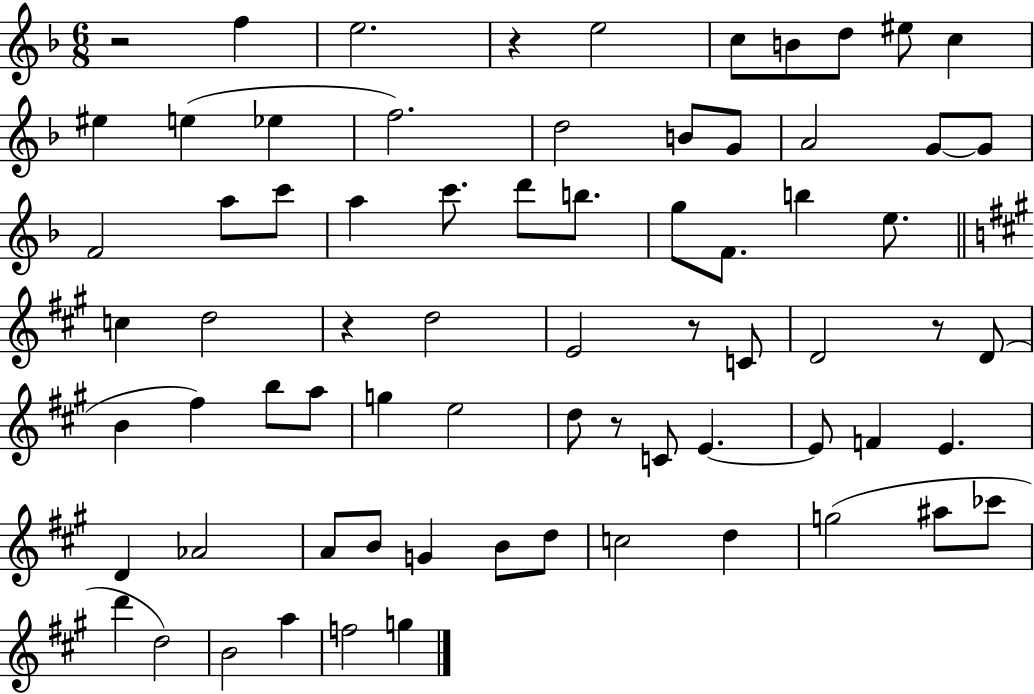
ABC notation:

X:1
T:
M:6/8
L:1/8
K:F
z4 f2 | e6 | z2 e4 | c =B d ^e c2 |
^e2 (=e2 _e2 | f6) | d4 =B G | A4 G- G |
F4 a c' | a2 c'3/2 d' =b3/2 | g F3/2 =b2 e3/2 ||
K:A
=c2 d4 | z2 d4 | E4 z =C | D4 z (D |
B2 f2) b a | =g2 e4 | d z =C E3- | E =F2 E3 |
D2 _A4 | A B =G2 B d | =c4 d2 | (=g4 ^a _c' |
d'2 d4) | B4 a2 | =f4 =g2 |]